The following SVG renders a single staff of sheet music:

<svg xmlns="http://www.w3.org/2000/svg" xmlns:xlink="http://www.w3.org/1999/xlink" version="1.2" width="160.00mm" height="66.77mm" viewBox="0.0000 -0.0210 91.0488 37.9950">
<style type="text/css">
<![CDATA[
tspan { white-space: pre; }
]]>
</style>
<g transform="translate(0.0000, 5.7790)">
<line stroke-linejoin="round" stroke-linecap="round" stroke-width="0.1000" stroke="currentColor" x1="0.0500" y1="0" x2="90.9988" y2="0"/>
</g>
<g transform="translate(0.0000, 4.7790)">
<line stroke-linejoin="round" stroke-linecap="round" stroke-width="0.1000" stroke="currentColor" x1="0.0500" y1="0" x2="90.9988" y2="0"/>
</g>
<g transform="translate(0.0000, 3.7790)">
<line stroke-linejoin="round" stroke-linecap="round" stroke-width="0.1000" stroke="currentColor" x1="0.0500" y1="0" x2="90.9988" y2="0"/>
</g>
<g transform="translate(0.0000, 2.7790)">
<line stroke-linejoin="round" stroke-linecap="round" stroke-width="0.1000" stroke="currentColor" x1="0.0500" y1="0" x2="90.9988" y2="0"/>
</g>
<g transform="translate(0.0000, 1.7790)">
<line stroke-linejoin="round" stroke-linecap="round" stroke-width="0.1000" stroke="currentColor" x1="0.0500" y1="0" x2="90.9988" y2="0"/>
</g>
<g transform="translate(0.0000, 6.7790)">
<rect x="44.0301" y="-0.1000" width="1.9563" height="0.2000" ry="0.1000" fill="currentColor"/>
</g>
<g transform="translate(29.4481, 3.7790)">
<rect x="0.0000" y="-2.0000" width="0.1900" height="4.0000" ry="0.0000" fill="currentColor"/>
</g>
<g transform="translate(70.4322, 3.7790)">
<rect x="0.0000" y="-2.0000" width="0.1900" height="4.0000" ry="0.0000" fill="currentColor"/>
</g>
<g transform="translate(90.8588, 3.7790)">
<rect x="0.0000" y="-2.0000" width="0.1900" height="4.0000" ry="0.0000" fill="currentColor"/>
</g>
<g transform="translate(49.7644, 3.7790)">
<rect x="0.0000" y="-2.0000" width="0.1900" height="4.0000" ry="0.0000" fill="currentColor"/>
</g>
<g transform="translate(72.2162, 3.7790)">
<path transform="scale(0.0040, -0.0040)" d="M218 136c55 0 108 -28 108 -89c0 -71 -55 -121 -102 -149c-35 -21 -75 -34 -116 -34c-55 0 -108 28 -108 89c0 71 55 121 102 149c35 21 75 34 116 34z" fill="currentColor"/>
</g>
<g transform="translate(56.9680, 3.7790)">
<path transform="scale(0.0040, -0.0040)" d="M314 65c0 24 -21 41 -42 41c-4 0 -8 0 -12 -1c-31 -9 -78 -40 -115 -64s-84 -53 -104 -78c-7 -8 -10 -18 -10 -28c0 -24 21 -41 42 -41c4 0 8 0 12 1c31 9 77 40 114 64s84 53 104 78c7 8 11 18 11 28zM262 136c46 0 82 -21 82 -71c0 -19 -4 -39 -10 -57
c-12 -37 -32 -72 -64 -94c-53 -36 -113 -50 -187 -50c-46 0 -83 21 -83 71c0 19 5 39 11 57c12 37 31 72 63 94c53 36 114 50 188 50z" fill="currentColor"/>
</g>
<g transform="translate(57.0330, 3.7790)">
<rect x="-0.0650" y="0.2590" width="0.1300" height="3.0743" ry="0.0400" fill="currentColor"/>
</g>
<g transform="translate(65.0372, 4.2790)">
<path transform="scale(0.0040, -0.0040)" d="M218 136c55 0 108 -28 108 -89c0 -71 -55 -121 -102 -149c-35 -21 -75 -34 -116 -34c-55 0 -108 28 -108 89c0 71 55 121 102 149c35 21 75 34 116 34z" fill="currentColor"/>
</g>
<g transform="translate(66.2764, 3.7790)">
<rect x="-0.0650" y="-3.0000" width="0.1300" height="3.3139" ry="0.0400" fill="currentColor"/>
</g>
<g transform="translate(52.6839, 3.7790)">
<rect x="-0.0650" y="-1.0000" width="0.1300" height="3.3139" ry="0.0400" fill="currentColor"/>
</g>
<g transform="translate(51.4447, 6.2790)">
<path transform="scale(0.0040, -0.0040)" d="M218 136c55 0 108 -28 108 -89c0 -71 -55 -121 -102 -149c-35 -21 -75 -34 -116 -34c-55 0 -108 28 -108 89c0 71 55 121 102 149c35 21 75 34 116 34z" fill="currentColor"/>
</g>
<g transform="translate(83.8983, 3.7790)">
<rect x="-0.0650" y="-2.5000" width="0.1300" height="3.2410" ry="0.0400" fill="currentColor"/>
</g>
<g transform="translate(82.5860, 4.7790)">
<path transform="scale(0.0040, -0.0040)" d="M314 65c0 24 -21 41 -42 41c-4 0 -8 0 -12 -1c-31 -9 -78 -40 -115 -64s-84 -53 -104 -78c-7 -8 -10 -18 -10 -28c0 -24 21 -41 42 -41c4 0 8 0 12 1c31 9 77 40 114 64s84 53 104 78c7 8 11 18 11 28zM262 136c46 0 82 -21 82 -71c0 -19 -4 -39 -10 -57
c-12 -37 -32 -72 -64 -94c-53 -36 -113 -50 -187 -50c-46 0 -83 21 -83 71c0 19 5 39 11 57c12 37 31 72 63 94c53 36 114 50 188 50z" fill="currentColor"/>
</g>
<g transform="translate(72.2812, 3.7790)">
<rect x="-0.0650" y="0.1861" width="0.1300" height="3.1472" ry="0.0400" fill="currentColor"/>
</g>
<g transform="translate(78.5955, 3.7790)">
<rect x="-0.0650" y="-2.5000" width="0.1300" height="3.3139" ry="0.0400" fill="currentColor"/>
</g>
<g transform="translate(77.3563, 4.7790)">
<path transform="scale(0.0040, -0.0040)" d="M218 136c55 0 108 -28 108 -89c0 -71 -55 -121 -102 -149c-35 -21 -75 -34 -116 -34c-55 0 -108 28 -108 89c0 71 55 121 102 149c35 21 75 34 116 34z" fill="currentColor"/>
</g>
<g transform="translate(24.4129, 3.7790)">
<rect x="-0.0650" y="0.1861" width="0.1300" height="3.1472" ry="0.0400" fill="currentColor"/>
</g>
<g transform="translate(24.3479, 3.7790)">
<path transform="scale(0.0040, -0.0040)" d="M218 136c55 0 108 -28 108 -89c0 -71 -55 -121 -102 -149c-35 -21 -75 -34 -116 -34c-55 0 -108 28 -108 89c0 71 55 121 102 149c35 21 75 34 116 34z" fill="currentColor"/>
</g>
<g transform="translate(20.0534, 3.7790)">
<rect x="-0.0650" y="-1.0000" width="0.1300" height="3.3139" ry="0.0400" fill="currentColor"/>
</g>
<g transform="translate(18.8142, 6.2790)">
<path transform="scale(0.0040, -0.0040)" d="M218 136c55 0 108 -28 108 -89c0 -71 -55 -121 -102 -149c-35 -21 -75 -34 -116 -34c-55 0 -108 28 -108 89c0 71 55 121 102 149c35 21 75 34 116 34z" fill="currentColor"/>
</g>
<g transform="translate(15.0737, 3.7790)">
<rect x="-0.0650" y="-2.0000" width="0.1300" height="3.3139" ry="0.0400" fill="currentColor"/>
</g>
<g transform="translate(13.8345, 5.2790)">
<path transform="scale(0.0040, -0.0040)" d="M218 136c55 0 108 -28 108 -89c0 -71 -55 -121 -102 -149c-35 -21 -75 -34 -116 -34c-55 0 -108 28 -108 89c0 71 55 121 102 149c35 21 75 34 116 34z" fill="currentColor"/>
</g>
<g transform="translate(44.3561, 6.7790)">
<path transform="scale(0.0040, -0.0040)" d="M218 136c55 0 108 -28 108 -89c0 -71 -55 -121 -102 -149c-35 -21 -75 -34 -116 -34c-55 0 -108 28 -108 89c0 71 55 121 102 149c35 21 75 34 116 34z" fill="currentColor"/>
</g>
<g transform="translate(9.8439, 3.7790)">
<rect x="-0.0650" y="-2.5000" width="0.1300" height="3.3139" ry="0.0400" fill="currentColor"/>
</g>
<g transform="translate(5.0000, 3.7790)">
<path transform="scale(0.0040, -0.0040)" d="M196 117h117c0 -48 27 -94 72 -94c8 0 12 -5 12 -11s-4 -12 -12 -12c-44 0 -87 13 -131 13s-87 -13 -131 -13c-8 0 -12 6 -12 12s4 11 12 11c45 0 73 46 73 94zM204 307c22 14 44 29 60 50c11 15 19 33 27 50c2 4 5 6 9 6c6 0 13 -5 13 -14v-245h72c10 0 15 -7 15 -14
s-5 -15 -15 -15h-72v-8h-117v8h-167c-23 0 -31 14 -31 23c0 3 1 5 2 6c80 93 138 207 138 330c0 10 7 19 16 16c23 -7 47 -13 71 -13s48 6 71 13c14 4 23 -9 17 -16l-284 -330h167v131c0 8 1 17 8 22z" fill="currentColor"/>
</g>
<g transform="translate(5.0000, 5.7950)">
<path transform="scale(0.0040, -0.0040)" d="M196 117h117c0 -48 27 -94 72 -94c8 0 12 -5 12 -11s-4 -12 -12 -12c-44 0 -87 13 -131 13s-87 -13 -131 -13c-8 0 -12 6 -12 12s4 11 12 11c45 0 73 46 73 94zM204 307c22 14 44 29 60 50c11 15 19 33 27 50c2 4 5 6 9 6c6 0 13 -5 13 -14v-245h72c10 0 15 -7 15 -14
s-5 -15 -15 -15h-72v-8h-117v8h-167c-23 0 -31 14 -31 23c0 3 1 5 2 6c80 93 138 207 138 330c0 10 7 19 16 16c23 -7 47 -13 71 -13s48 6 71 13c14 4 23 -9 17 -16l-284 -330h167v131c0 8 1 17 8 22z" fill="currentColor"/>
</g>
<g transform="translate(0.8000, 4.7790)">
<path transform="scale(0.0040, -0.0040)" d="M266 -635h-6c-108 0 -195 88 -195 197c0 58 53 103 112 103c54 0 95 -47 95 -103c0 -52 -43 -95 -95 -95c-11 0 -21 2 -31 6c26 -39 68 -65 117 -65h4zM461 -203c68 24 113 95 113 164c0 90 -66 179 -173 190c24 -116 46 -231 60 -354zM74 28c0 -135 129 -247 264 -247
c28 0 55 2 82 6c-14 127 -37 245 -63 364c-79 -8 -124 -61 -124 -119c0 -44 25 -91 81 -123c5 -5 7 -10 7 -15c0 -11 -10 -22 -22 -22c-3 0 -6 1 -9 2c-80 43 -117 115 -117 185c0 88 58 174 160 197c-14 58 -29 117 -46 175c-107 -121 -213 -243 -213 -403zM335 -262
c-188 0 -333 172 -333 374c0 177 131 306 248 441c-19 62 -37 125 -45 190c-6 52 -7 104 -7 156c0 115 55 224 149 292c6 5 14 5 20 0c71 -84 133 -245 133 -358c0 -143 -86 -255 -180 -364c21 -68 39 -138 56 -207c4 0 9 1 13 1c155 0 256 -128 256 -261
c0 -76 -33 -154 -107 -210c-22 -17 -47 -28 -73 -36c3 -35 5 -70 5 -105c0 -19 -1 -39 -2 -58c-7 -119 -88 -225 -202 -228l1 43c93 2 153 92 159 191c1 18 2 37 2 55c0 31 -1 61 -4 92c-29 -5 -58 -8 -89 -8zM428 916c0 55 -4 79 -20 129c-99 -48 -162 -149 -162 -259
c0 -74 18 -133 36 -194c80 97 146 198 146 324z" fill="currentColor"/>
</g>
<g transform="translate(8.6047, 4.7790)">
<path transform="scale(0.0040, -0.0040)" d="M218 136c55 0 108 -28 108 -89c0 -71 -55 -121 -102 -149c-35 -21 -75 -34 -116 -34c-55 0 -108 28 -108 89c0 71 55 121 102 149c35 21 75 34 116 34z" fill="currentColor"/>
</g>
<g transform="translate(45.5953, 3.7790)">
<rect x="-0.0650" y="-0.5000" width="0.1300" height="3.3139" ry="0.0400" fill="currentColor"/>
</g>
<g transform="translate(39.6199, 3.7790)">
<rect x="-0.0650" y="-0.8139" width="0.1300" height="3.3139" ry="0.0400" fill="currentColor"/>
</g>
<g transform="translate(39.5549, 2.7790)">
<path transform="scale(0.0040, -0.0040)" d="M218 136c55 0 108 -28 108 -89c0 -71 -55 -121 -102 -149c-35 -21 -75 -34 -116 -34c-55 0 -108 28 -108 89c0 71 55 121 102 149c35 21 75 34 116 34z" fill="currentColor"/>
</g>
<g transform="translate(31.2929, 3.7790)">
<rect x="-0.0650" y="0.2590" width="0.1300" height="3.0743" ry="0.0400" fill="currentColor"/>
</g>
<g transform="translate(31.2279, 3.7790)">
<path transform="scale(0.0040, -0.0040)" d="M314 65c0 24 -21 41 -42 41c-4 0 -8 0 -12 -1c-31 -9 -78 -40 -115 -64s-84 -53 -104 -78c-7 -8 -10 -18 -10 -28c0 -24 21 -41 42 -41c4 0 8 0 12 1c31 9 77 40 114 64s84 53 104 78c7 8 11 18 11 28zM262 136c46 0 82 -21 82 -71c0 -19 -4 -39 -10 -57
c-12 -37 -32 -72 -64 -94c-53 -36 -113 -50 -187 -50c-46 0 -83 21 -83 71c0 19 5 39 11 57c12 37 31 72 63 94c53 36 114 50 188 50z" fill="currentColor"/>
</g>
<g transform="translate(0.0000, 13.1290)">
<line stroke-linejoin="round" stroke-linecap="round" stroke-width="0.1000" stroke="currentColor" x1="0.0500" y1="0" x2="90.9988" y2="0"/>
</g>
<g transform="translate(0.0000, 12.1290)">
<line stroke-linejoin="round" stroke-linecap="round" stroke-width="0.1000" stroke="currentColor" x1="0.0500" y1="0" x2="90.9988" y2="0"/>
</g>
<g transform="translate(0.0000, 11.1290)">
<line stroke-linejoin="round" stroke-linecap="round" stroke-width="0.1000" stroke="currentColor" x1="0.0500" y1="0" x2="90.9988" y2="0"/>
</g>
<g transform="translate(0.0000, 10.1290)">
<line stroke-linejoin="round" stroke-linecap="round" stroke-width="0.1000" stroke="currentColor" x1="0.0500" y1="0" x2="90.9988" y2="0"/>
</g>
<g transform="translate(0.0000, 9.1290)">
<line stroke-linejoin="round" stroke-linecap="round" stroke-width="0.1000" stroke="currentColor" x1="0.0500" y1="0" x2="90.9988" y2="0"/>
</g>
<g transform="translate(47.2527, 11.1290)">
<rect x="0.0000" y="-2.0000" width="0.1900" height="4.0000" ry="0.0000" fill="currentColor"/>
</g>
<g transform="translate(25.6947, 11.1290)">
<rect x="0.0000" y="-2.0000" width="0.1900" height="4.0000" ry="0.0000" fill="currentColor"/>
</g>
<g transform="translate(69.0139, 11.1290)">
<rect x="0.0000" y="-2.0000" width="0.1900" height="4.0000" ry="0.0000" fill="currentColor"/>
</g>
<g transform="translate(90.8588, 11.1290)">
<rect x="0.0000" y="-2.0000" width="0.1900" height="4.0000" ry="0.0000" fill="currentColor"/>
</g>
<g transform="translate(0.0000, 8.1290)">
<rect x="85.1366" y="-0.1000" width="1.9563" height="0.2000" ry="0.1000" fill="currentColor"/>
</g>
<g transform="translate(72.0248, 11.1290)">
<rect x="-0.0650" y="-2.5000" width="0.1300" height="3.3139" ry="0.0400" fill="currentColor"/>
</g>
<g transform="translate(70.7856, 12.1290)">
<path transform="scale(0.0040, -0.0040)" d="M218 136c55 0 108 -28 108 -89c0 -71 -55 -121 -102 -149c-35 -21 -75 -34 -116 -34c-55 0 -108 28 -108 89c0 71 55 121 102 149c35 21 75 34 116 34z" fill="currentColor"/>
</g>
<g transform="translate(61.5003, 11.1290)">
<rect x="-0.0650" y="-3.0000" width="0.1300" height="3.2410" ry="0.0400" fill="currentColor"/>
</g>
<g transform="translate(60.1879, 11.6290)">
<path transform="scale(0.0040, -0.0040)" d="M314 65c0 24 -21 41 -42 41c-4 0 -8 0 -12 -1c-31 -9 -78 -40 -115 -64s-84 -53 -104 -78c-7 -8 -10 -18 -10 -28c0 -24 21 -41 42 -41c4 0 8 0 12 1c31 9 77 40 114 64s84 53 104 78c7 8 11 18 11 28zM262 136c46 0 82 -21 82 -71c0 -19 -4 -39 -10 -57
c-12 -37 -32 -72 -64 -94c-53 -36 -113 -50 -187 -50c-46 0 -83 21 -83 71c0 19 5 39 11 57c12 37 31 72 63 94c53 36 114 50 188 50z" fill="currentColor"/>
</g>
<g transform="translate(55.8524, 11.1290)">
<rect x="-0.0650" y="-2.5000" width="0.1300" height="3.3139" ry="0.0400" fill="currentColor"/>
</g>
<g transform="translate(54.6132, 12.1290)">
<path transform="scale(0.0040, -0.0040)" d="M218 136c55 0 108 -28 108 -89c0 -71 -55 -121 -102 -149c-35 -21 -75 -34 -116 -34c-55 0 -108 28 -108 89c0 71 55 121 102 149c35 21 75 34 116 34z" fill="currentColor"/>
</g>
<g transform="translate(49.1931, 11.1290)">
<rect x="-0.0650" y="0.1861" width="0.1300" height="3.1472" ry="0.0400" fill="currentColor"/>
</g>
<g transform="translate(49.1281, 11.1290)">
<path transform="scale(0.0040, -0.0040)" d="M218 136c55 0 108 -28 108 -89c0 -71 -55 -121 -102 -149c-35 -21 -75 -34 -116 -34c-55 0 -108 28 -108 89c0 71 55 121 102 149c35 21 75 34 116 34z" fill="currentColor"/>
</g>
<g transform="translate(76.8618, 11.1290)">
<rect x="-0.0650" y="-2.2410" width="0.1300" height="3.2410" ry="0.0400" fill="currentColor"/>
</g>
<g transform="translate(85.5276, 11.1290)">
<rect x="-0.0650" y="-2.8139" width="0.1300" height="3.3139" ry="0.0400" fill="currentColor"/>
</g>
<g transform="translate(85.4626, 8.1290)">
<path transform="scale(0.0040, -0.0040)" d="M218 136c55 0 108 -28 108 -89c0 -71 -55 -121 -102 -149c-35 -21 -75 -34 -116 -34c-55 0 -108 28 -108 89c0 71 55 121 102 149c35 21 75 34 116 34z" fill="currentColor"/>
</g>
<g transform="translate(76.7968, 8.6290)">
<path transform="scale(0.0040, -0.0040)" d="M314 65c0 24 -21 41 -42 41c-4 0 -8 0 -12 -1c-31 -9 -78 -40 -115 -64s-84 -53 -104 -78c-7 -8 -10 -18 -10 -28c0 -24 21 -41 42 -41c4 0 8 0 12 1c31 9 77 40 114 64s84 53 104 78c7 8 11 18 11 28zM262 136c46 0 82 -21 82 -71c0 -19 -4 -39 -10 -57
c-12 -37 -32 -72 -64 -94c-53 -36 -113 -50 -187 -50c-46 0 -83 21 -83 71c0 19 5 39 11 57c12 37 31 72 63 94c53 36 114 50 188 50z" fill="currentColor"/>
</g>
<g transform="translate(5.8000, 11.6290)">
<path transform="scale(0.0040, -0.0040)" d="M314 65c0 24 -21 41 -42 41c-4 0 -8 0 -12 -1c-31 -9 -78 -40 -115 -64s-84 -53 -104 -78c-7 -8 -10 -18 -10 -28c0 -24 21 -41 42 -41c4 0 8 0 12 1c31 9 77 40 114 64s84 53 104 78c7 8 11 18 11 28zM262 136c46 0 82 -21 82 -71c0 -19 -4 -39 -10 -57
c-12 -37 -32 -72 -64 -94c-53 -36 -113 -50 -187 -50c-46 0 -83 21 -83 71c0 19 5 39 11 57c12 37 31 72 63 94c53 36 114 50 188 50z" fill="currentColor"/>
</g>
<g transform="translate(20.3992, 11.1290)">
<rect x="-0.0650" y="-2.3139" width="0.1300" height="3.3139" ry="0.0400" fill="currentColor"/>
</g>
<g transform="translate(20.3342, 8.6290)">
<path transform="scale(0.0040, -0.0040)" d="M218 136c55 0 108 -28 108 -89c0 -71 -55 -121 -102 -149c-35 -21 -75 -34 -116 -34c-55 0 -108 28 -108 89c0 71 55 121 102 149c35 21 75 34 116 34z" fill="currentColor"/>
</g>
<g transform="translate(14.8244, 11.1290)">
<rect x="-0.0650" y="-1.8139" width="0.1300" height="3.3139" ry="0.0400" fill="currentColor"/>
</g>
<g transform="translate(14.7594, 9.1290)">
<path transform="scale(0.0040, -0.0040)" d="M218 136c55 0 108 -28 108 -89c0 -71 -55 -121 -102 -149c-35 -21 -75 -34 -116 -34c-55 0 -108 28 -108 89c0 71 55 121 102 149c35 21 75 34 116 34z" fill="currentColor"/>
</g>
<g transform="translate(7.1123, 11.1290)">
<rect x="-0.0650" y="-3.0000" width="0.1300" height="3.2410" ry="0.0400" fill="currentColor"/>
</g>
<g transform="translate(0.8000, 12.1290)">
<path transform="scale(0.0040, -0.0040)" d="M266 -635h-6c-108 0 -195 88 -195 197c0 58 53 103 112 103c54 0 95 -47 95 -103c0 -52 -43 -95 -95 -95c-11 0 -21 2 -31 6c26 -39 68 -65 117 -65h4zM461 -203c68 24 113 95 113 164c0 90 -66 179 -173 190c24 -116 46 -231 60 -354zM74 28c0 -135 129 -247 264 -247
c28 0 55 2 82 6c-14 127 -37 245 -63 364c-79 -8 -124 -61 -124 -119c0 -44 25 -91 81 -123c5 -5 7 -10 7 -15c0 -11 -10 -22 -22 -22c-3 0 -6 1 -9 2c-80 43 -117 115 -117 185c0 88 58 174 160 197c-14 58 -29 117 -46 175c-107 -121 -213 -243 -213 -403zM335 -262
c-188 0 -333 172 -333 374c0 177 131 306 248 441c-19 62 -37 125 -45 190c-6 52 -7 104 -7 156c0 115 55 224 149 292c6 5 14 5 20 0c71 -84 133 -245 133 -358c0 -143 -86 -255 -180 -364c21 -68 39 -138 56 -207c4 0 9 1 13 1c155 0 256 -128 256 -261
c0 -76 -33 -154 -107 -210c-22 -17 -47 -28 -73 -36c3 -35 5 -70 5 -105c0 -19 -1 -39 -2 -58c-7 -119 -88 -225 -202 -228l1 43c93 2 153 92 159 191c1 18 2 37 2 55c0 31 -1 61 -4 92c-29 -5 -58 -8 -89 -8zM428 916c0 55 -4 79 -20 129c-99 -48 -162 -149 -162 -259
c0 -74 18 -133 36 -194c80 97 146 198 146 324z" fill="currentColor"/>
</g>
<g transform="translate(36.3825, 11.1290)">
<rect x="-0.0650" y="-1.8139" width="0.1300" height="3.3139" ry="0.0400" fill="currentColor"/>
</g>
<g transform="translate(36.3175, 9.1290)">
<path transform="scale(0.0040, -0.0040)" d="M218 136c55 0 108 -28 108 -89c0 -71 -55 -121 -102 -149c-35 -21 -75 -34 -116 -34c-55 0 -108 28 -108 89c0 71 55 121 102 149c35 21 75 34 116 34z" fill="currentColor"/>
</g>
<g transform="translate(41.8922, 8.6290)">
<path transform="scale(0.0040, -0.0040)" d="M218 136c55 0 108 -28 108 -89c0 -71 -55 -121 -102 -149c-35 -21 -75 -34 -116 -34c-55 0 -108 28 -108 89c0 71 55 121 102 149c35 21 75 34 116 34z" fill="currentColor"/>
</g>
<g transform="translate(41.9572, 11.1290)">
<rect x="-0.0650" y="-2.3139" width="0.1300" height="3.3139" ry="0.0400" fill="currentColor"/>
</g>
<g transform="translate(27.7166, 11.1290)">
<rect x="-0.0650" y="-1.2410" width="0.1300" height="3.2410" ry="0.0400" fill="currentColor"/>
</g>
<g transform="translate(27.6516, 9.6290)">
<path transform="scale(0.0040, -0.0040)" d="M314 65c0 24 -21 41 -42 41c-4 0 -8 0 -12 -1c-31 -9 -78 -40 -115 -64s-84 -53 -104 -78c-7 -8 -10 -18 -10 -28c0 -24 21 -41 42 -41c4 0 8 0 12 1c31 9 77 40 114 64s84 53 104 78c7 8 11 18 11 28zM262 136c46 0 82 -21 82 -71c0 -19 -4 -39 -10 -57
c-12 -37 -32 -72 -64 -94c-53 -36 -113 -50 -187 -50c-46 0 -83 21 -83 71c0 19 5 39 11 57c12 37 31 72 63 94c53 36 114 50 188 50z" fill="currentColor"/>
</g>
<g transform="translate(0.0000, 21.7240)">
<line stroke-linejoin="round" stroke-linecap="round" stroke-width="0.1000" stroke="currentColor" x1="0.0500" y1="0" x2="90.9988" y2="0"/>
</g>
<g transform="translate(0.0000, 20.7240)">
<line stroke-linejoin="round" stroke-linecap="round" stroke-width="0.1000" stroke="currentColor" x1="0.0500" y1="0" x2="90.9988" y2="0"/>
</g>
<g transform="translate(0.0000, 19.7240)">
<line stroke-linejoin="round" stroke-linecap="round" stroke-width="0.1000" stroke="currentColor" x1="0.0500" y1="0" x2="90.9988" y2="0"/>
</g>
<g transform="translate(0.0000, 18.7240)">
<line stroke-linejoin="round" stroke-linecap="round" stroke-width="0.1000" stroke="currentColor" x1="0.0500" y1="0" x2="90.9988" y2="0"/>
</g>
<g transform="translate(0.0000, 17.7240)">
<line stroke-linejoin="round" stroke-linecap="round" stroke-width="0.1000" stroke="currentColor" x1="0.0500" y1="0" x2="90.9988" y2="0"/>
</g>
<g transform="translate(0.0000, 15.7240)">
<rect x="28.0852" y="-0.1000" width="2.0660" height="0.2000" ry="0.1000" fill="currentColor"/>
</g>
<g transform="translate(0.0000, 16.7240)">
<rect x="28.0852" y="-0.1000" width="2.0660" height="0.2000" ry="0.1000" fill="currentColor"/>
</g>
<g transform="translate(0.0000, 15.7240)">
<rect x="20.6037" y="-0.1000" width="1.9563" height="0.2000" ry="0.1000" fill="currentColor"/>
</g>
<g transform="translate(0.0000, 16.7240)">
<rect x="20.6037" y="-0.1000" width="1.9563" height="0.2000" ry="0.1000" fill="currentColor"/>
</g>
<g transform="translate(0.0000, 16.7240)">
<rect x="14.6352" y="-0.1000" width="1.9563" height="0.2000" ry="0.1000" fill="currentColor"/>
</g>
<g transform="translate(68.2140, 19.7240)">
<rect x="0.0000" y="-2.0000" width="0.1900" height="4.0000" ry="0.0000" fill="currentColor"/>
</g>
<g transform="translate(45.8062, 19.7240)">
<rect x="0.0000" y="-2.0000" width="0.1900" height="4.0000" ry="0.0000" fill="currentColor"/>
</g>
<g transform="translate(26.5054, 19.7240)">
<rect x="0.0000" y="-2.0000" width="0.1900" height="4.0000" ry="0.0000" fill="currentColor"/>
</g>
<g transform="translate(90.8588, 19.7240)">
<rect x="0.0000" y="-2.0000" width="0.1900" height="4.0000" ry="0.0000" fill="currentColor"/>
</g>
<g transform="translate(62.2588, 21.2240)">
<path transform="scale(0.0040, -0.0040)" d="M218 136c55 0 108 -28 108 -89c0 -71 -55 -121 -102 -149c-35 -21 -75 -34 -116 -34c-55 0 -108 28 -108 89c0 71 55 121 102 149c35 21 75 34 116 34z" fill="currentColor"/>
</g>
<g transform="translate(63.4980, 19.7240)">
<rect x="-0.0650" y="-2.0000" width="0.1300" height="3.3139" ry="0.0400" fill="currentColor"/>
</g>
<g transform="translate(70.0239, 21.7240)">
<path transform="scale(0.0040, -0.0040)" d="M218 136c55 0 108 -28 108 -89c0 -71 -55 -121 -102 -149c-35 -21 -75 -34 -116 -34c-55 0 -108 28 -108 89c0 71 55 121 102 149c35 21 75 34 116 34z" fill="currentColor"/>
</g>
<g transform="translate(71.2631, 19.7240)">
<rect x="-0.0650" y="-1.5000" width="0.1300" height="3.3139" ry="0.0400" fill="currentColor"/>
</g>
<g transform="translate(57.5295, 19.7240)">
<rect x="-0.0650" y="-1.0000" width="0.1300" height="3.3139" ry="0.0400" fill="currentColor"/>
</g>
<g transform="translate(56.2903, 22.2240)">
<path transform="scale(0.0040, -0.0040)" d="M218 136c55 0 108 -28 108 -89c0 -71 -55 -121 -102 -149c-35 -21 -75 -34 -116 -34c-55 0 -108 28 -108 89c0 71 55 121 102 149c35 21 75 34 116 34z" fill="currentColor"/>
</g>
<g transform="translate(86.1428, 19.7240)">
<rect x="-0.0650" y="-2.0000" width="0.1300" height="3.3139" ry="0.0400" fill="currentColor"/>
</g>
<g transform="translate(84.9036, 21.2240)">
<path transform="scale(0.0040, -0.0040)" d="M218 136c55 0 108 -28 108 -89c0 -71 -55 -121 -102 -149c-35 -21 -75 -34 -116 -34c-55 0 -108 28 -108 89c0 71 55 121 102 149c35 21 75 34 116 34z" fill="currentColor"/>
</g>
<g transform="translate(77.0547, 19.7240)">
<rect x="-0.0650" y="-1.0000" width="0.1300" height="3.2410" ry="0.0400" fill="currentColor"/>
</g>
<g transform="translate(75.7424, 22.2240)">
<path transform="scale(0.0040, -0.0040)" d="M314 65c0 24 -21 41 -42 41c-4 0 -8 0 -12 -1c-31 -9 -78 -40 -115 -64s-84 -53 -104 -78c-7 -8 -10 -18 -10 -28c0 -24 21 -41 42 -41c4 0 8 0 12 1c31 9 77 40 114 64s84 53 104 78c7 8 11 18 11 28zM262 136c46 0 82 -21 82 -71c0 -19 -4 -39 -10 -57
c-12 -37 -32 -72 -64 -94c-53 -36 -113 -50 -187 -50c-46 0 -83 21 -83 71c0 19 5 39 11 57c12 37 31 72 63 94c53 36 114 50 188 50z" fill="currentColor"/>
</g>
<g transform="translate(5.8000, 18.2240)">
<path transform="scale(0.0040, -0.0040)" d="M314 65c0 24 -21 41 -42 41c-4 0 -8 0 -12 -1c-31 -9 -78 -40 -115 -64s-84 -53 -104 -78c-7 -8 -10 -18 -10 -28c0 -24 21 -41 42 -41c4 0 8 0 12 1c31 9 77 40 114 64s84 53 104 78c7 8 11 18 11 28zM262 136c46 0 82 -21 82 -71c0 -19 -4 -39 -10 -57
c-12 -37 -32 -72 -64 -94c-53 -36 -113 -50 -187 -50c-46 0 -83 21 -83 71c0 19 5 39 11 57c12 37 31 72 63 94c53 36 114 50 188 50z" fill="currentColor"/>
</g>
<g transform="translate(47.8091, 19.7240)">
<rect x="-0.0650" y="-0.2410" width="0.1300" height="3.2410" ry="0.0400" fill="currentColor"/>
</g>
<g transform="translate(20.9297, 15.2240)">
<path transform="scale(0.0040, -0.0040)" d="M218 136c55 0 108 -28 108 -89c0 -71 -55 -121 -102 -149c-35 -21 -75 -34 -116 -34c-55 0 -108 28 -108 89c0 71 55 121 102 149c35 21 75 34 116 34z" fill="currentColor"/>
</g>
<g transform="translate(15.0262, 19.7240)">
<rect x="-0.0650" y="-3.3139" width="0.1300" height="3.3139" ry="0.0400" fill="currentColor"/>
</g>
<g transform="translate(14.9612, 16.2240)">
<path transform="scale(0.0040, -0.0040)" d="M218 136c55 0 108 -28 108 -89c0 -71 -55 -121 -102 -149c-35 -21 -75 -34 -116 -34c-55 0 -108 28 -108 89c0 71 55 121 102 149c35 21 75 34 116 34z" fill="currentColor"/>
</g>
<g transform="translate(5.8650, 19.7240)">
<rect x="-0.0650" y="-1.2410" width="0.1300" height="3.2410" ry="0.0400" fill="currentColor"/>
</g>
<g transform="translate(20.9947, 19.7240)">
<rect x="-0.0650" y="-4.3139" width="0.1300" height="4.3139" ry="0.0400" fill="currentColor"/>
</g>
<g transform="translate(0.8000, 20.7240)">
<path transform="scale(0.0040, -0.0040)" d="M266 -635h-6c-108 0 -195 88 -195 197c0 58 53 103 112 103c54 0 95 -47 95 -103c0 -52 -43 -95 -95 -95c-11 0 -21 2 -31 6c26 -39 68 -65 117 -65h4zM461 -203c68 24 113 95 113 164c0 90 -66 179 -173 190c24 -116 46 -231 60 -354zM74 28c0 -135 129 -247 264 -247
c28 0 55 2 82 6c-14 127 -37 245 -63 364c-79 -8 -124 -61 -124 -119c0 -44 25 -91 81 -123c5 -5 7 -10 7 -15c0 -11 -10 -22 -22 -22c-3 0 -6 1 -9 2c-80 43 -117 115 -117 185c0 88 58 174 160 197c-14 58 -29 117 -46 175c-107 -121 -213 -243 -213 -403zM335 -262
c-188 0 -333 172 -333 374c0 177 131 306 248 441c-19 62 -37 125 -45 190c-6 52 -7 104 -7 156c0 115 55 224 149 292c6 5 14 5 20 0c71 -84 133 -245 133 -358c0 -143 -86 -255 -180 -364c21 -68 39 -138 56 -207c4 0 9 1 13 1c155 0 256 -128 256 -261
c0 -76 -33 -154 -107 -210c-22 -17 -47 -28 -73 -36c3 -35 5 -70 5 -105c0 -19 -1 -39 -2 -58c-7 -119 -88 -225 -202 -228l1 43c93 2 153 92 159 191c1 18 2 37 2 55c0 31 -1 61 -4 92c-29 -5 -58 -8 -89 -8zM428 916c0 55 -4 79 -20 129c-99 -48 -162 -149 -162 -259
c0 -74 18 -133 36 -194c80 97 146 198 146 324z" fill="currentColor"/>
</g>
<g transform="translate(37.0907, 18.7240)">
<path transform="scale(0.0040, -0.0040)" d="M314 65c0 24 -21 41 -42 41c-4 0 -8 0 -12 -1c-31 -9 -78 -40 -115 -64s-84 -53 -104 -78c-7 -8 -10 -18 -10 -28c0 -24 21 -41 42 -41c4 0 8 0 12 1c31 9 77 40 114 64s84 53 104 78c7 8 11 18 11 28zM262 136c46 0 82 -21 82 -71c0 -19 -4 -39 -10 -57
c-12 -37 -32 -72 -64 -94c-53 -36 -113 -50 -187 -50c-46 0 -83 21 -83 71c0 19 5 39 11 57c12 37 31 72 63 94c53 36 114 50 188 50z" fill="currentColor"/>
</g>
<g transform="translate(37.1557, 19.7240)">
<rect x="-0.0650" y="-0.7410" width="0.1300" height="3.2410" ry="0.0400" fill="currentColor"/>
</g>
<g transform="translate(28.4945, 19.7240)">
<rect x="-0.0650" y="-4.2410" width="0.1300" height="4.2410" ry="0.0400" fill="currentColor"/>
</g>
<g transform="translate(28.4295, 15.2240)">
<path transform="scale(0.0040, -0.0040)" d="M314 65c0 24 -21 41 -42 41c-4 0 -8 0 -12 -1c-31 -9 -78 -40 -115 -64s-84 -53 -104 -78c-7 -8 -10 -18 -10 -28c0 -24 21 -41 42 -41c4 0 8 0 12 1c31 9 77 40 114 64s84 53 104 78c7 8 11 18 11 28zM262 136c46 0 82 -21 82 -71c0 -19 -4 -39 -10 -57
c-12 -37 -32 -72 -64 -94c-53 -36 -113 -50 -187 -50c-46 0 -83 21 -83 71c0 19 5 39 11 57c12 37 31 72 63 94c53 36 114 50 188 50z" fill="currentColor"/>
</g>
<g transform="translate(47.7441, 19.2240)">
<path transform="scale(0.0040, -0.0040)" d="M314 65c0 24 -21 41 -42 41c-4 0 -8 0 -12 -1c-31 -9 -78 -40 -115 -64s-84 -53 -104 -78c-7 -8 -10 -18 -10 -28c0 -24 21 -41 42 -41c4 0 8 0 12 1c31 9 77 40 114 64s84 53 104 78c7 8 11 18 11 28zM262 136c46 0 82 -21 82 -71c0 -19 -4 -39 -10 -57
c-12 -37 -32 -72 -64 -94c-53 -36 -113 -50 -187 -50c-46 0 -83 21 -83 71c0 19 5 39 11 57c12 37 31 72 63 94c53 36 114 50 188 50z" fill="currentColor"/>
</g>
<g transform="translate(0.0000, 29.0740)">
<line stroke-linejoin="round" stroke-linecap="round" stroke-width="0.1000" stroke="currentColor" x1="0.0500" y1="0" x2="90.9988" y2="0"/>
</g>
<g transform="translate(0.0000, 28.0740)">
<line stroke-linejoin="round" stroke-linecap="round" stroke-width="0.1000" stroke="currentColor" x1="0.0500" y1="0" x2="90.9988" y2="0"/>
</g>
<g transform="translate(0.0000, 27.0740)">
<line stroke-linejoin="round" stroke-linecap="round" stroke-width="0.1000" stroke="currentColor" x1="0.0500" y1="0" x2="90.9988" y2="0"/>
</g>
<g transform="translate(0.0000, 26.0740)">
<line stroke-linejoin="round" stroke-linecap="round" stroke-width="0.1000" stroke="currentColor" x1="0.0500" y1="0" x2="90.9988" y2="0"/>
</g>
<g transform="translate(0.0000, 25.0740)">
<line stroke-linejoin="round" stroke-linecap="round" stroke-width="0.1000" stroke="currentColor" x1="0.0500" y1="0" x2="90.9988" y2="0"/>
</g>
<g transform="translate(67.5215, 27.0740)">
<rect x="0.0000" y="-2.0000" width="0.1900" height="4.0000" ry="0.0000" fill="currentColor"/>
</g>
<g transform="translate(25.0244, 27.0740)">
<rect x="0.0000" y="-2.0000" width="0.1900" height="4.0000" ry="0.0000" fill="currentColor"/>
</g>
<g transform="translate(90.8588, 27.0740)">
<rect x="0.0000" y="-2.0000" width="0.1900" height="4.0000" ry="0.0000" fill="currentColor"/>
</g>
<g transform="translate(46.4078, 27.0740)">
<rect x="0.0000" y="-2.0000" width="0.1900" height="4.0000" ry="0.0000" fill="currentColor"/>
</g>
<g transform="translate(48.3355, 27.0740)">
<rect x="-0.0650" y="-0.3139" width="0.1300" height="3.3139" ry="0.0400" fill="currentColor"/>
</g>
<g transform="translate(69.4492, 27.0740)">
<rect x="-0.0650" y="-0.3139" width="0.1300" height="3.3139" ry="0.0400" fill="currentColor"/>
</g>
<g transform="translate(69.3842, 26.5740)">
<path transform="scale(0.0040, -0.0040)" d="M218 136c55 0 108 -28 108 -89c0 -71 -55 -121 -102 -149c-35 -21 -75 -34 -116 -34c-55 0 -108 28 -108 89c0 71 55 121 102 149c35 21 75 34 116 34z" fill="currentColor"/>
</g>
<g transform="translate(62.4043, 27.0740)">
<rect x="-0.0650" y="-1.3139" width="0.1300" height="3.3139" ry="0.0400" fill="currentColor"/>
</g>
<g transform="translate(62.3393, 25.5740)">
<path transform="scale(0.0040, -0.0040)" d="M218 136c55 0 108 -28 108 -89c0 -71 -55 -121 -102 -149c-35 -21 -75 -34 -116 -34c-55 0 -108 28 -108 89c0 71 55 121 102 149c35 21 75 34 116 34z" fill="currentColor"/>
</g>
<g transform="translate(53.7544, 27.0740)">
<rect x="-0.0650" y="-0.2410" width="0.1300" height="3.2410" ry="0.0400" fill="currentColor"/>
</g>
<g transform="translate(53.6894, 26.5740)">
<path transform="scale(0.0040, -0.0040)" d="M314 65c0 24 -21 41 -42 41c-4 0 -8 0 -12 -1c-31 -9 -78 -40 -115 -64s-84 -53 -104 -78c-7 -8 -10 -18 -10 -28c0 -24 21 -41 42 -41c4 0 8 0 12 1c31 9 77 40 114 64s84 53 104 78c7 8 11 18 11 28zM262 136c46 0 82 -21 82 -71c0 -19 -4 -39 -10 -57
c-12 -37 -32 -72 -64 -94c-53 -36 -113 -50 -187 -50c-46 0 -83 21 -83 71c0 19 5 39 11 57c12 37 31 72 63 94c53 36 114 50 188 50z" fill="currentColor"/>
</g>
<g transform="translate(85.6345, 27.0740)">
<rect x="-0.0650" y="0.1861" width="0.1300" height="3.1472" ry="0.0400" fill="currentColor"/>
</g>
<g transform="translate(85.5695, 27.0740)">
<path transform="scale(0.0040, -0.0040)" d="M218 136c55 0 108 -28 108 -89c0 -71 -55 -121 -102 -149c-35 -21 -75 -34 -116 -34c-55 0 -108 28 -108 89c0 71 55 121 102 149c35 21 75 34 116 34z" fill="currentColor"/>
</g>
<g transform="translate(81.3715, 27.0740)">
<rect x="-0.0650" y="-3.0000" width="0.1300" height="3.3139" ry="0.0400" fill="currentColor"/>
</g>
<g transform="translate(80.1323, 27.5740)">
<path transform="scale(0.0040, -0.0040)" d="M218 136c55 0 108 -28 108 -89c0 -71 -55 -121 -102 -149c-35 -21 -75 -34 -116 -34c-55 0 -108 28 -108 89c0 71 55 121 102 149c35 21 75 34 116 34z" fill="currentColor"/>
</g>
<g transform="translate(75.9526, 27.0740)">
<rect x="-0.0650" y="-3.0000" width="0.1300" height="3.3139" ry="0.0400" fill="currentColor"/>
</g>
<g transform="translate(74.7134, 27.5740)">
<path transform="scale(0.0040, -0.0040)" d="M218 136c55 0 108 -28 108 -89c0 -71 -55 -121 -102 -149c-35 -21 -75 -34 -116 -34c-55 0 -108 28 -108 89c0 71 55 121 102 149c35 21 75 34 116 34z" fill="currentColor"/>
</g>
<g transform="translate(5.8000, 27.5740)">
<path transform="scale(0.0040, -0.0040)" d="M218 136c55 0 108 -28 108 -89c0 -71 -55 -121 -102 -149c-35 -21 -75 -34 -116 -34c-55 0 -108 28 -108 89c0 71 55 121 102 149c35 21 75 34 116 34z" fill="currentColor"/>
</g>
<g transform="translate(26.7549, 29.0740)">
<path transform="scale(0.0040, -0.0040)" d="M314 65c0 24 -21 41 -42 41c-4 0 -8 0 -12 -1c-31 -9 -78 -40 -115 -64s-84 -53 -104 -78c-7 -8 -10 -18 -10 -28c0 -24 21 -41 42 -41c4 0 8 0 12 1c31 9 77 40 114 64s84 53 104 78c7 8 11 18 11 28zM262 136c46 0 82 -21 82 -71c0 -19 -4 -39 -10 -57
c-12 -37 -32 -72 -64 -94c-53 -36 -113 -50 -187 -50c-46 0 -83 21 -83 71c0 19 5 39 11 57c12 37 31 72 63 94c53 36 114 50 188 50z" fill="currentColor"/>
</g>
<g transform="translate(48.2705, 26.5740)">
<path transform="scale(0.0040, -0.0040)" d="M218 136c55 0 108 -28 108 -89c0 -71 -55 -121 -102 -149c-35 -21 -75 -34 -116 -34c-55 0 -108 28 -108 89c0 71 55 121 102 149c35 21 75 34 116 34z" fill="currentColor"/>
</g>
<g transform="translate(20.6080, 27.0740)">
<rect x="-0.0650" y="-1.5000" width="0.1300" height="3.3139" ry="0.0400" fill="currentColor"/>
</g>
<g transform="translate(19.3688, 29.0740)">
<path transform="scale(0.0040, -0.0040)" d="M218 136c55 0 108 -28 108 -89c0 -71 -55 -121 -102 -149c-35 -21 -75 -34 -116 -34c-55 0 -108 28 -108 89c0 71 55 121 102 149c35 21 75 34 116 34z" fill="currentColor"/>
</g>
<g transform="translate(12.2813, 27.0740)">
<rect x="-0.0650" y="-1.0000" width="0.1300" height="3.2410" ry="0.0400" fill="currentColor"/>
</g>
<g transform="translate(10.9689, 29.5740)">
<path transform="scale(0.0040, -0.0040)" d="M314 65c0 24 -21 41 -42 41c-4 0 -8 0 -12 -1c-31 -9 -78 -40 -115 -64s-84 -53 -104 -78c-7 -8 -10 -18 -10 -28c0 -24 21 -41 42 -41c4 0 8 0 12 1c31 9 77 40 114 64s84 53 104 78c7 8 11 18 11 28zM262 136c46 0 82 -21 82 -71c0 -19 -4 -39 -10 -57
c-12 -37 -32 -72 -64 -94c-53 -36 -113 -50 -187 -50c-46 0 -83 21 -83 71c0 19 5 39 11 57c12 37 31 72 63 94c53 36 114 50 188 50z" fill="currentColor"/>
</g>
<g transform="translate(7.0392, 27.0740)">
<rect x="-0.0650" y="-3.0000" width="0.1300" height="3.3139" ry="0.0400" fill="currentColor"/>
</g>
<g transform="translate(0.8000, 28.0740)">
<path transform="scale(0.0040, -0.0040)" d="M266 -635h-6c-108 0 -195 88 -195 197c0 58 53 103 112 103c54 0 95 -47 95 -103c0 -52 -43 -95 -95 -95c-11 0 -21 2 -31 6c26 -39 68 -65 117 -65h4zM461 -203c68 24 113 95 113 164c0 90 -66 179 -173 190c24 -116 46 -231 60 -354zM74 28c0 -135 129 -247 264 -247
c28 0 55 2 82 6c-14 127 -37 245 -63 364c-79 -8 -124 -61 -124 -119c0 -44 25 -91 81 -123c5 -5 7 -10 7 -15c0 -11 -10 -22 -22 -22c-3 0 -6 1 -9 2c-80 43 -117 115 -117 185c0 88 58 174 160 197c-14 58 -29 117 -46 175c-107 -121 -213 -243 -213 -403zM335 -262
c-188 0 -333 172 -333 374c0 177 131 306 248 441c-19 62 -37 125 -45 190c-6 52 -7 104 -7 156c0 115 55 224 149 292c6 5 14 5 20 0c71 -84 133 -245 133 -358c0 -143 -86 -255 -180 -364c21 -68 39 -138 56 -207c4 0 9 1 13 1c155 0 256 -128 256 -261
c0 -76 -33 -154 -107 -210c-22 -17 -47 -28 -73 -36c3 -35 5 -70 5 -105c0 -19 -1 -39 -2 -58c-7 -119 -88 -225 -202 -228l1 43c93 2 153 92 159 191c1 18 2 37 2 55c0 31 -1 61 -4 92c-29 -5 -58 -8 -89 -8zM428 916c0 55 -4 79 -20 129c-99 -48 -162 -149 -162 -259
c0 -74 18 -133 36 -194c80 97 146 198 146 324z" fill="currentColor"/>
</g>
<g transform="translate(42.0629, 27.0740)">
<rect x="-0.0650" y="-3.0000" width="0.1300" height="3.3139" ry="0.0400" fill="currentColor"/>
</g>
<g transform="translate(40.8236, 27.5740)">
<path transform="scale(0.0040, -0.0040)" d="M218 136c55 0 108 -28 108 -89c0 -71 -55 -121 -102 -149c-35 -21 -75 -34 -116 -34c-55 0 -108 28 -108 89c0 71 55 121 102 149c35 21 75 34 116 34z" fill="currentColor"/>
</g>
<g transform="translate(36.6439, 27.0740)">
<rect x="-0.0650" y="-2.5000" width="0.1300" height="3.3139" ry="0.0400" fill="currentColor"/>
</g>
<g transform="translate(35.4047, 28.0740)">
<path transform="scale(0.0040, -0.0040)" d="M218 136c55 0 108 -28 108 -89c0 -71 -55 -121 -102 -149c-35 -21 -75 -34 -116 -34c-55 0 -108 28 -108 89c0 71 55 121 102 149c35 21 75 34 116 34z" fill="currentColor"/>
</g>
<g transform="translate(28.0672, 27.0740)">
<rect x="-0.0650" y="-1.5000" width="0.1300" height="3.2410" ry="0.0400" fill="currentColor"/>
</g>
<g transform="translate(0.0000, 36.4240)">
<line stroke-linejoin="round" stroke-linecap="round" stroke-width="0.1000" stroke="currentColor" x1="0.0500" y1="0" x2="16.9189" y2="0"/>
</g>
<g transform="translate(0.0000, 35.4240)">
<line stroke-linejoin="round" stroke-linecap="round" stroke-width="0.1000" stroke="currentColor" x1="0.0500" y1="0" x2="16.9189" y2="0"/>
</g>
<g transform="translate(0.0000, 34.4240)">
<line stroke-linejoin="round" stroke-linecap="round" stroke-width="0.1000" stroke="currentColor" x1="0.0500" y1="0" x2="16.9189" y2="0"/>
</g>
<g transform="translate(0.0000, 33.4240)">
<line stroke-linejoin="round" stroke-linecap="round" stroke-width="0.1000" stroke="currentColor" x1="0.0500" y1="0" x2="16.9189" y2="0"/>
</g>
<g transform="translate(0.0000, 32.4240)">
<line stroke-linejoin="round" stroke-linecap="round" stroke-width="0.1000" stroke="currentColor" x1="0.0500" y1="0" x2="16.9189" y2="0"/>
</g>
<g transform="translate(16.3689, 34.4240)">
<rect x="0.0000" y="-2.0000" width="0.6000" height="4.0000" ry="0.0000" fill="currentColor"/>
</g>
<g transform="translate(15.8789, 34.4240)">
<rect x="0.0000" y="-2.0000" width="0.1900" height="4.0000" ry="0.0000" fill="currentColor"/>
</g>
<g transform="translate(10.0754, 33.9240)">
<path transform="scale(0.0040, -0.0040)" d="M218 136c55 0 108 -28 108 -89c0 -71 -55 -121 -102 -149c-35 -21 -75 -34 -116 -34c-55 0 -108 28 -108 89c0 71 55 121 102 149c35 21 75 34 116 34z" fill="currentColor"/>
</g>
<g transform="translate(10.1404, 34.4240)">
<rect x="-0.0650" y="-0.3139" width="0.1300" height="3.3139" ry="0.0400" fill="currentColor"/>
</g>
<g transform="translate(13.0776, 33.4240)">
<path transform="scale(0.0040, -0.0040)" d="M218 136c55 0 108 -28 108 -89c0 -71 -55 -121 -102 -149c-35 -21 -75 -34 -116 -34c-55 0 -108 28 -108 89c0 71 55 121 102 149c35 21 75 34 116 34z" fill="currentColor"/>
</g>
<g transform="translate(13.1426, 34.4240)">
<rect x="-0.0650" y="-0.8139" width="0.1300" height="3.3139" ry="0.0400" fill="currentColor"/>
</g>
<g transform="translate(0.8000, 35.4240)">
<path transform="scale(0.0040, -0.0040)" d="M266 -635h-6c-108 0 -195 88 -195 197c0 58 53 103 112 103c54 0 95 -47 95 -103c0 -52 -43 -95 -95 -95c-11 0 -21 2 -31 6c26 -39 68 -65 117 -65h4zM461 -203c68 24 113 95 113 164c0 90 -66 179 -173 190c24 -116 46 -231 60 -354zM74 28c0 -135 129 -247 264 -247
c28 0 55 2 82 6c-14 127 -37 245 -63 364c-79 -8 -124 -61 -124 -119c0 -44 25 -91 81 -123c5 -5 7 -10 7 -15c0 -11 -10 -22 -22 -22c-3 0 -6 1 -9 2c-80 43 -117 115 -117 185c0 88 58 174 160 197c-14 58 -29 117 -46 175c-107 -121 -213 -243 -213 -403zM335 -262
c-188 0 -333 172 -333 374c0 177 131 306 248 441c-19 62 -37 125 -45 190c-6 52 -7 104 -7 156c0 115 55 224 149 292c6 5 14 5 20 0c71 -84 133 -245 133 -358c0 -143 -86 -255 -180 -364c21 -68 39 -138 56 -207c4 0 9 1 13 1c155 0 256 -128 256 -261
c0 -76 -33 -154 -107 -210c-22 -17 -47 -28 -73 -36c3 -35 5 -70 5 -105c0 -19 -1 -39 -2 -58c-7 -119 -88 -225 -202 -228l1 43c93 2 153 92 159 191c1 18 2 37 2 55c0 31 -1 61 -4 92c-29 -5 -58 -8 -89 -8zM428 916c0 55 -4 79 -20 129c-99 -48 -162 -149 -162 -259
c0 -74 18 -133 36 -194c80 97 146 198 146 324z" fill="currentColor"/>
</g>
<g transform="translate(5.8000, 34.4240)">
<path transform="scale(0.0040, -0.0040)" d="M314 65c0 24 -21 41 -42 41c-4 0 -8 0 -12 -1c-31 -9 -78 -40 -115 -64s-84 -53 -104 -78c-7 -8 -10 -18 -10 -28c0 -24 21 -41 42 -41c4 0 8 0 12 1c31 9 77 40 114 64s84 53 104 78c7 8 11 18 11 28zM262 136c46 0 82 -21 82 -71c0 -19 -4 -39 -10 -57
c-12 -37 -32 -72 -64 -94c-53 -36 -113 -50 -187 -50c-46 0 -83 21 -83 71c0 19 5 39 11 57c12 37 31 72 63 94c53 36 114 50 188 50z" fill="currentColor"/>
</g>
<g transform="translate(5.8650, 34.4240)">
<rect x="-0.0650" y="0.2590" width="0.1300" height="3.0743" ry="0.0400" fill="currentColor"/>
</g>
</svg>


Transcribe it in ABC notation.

X:1
T:
M:4/4
L:1/8
K:C
G2 F2 D2 B2 | B4 d2 C2 | D2 B4 A2 | B2 G2 G4 |
A4 f2 g2 | e4 f2 g2 | B2 G2 A4 | G2 g4 a2 |
e4 b2 d'2 | d'4 d4 | c4 D2 F2 | E2 D4 F2 |
A2 D4 E2 | E4 G2 A2 | c2 c4 e2 | c2 A2 A2 B2 |
B4 c2 d2 |]